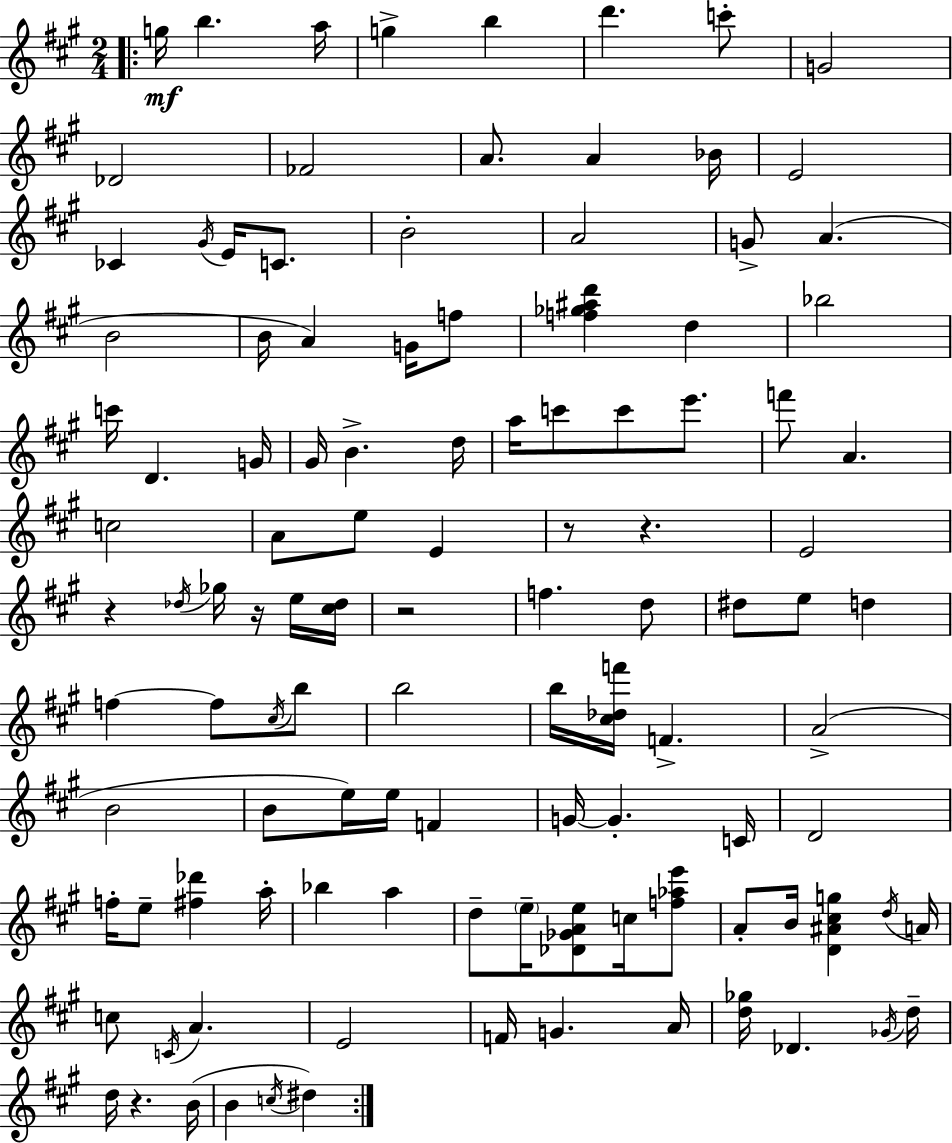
G5/s B5/q. A5/s G5/q B5/q D6/q. C6/e G4/h Db4/h Fb4/h A4/e. A4/q Bb4/s E4/h Cb4/q {G#4/s} E4/s C4/e. B4/h A4/h G4/e A4/q. B4/h B4/s A4/q G4/s F5/e [F5,Gb5,A#5,D6]/q D5/q Bb5/h C6/s D4/q. G4/s G#4/s B4/q. D5/s A5/s C6/e C6/e E6/e. F6/e A4/q. C5/h A4/e E5/e E4/q R/e R/q. E4/h R/q {Db5/s} Gb5/s R/s E5/s [C#5,Db5]/s R/h F5/q. D5/e D#5/e E5/e D5/q F5/q F5/e {C#5/s} B5/e B5/h B5/s [C#5,Db5,F6]/s F4/q. A4/h B4/h B4/e E5/s E5/s F4/q G4/s G4/q. C4/s D4/h F5/s E5/e [F#5,Db6]/q A5/s Bb5/q A5/q D5/e E5/s [Db4,Gb4,A4,E5]/e C5/s [F5,Ab5,E6]/e A4/e B4/s [D4,A#4,C#5,G5]/q {D5/s} A4/s C5/e {C4/s} A4/q. E4/h F4/s G4/q. A4/s [D5,Gb5]/s Db4/q. {Gb4/s} D5/s D5/s R/q. B4/s B4/q {C5/s} D#5/q